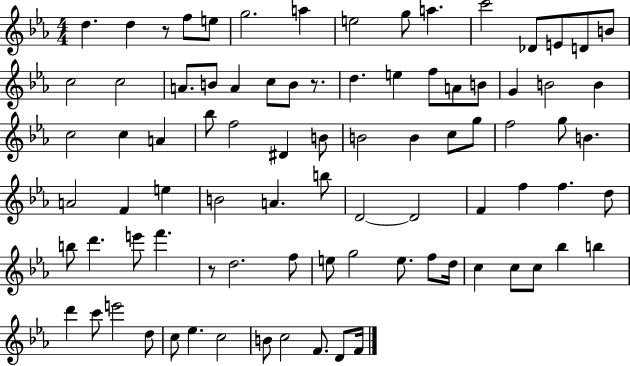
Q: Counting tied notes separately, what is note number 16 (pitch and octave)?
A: C5